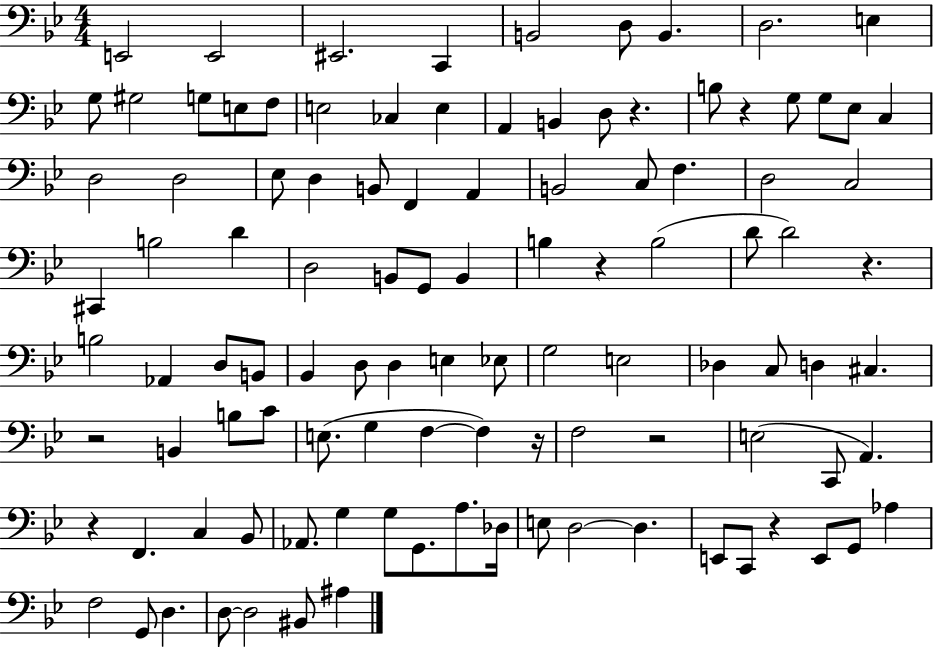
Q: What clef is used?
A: bass